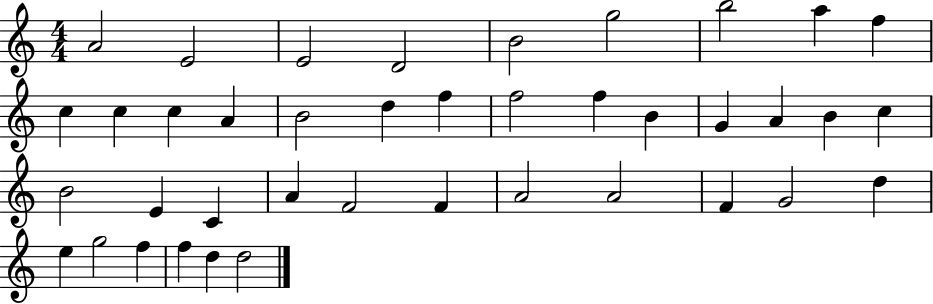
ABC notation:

X:1
T:
M:4/4
L:1/8
K:C
A4 E4 | E4 D4 | B4 g4 | b4 a2 f2 |
c2 c2 c2 A2 | B4 d2 f2 | f4 f2 B2 | G2 A2 B2 c2 |
B4 E2 C2 | A2 F4 F2 | A4 A4 | F2 G4 d2 |
e2 g4 f2 | f2 d2 d4 |]